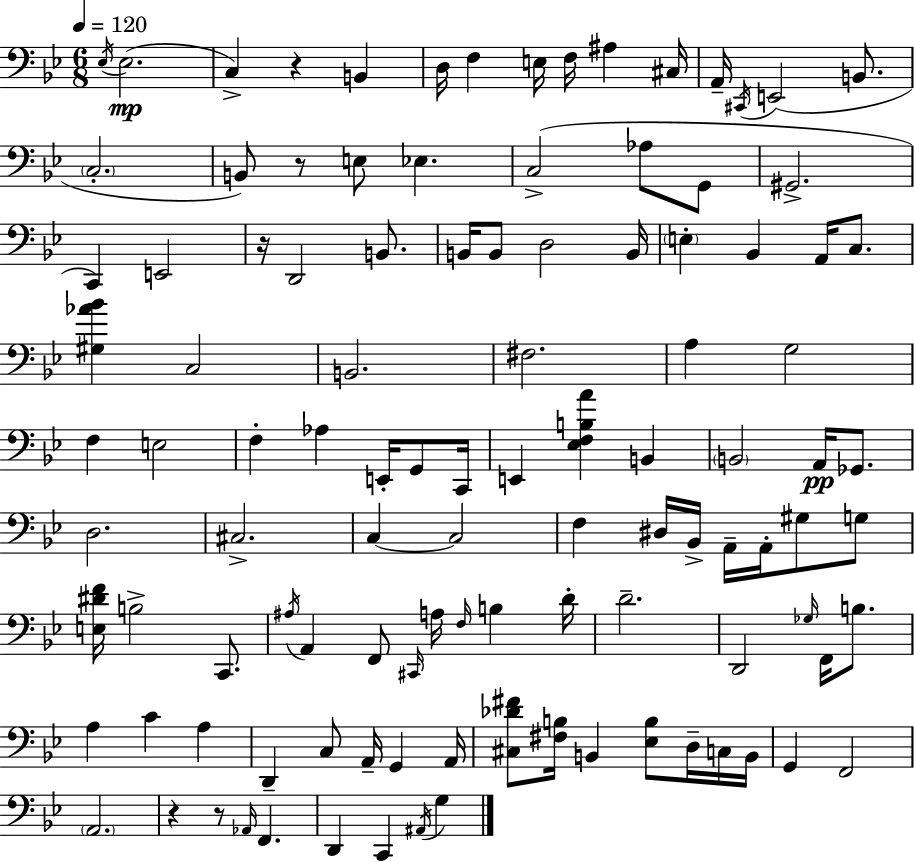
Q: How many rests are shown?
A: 5